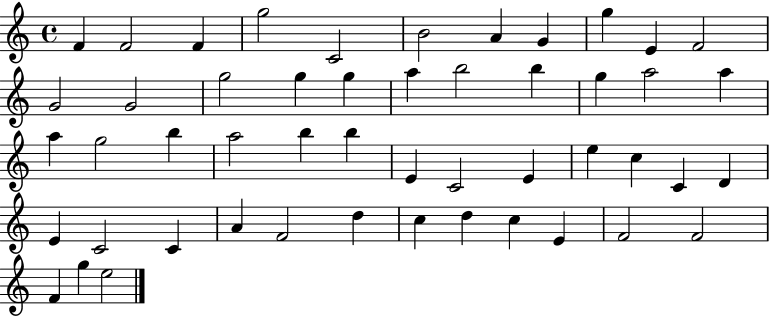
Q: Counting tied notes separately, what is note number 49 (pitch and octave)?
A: G5